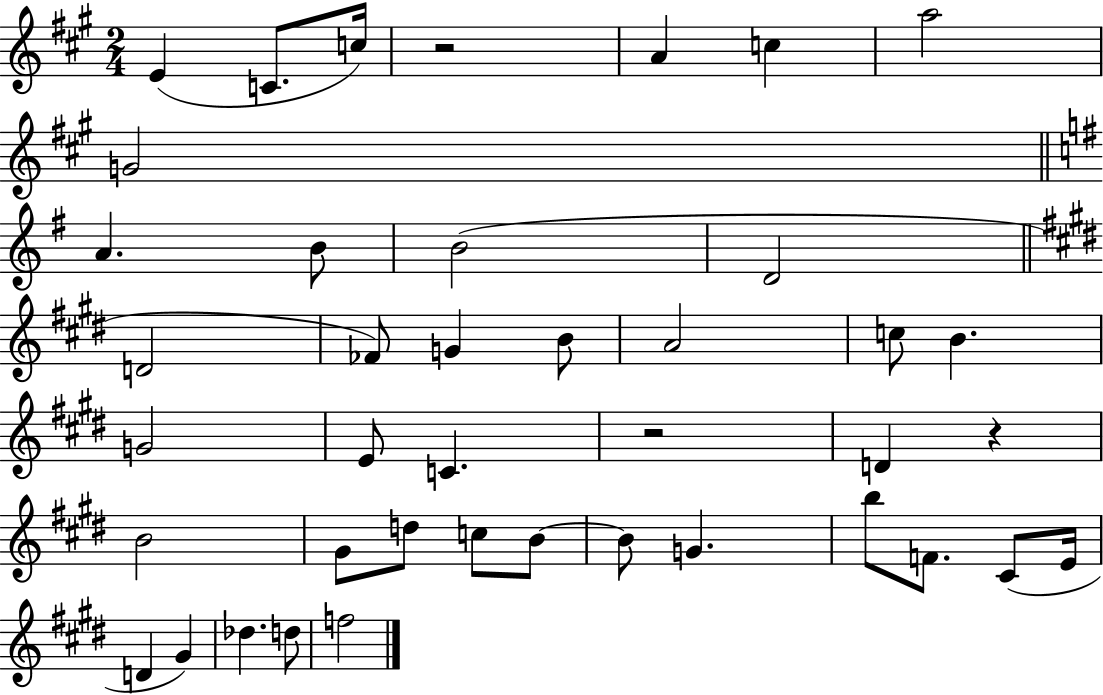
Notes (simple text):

E4/q C4/e. C5/s R/h A4/q C5/q A5/h G4/h A4/q. B4/e B4/h D4/h D4/h Fb4/e G4/q B4/e A4/h C5/e B4/q. G4/h E4/e C4/q. R/h D4/q R/q B4/h G#4/e D5/e C5/e B4/e B4/e G4/q. B5/e F4/e. C#4/e E4/s D4/q G#4/q Db5/q. D5/e F5/h